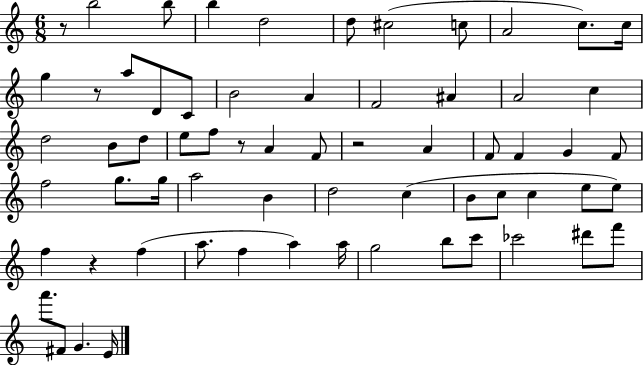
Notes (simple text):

R/e B5/h B5/e B5/q D5/h D5/e C#5/h C5/e A4/h C5/e. C5/s G5/q R/e A5/e D4/e C4/e B4/h A4/q F4/h A#4/q A4/h C5/q D5/h B4/e D5/e E5/e F5/e R/e A4/q F4/e R/h A4/q F4/e F4/q G4/q F4/e F5/h G5/e. G5/s A5/h B4/q D5/h C5/q B4/e C5/e C5/q E5/e E5/e F5/q R/q F5/q A5/e. F5/q A5/q A5/s G5/h B5/e C6/e Cb6/h D#6/e F6/e A6/e. F#4/e G4/q. E4/s